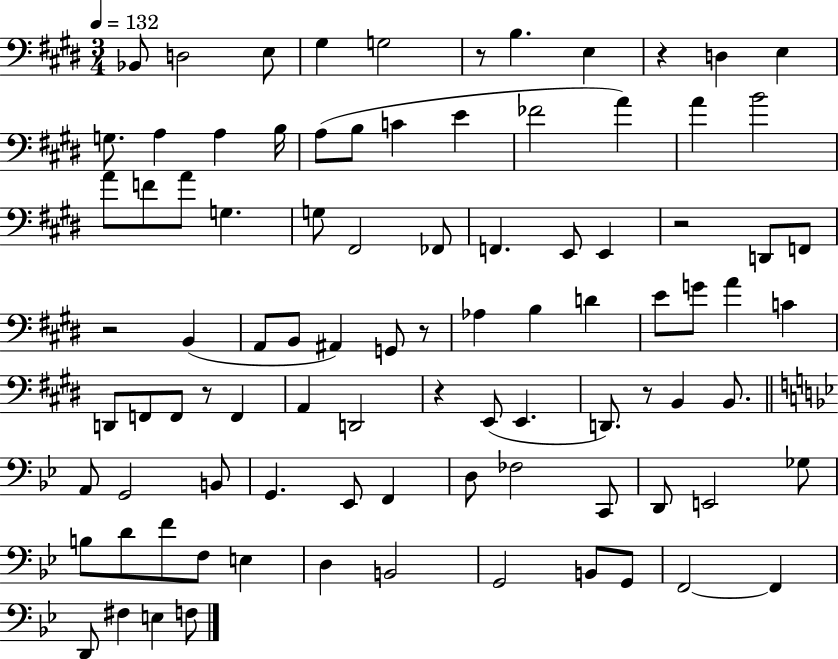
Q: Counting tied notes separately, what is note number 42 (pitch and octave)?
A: E4